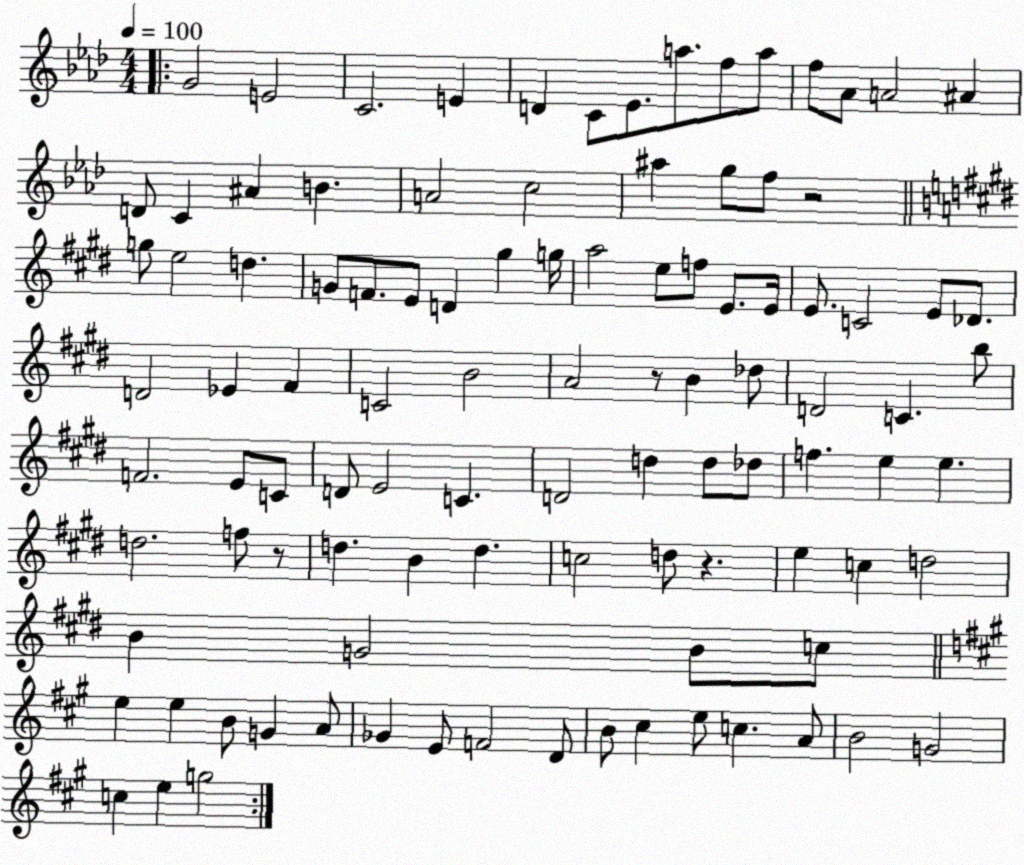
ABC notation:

X:1
T:
M:4/4
L:1/8
Q:1/4=100
K:Ab
|: G4 =E4 | C6 =E2 | =D2 C E3/2 =a3/2 f =a | f A =A4 ^A2 |
=D C2 ^A2 =B3 | =A4 c4 | ^a2 g f z4 ||
K:E
=g e4 =d3 | =G =F3/2 E =D2 ^g2 =g/2 | a4 e =f E3/2 E/2 | E3/2 =C4 E _D3/2 |
=D4 _E2 F2 | =C4 B4 | A4 z B2 _d | =D4 =C3 b |
=F6 E =C | =D E4 =C3 | =D4 =d2 =d _d | =f3 e2 e3 |
=d6 =f z | =d3 B2 =d3 | =c4 =d z3 | e2 =c2 =d4 |
B2 =G4 B =c ||
K:A
e2 e2 B =G2 A | _G2 E =F4 D | B c2 e =c3 A | B4 =G4 |
=c2 e2 =g4 :|